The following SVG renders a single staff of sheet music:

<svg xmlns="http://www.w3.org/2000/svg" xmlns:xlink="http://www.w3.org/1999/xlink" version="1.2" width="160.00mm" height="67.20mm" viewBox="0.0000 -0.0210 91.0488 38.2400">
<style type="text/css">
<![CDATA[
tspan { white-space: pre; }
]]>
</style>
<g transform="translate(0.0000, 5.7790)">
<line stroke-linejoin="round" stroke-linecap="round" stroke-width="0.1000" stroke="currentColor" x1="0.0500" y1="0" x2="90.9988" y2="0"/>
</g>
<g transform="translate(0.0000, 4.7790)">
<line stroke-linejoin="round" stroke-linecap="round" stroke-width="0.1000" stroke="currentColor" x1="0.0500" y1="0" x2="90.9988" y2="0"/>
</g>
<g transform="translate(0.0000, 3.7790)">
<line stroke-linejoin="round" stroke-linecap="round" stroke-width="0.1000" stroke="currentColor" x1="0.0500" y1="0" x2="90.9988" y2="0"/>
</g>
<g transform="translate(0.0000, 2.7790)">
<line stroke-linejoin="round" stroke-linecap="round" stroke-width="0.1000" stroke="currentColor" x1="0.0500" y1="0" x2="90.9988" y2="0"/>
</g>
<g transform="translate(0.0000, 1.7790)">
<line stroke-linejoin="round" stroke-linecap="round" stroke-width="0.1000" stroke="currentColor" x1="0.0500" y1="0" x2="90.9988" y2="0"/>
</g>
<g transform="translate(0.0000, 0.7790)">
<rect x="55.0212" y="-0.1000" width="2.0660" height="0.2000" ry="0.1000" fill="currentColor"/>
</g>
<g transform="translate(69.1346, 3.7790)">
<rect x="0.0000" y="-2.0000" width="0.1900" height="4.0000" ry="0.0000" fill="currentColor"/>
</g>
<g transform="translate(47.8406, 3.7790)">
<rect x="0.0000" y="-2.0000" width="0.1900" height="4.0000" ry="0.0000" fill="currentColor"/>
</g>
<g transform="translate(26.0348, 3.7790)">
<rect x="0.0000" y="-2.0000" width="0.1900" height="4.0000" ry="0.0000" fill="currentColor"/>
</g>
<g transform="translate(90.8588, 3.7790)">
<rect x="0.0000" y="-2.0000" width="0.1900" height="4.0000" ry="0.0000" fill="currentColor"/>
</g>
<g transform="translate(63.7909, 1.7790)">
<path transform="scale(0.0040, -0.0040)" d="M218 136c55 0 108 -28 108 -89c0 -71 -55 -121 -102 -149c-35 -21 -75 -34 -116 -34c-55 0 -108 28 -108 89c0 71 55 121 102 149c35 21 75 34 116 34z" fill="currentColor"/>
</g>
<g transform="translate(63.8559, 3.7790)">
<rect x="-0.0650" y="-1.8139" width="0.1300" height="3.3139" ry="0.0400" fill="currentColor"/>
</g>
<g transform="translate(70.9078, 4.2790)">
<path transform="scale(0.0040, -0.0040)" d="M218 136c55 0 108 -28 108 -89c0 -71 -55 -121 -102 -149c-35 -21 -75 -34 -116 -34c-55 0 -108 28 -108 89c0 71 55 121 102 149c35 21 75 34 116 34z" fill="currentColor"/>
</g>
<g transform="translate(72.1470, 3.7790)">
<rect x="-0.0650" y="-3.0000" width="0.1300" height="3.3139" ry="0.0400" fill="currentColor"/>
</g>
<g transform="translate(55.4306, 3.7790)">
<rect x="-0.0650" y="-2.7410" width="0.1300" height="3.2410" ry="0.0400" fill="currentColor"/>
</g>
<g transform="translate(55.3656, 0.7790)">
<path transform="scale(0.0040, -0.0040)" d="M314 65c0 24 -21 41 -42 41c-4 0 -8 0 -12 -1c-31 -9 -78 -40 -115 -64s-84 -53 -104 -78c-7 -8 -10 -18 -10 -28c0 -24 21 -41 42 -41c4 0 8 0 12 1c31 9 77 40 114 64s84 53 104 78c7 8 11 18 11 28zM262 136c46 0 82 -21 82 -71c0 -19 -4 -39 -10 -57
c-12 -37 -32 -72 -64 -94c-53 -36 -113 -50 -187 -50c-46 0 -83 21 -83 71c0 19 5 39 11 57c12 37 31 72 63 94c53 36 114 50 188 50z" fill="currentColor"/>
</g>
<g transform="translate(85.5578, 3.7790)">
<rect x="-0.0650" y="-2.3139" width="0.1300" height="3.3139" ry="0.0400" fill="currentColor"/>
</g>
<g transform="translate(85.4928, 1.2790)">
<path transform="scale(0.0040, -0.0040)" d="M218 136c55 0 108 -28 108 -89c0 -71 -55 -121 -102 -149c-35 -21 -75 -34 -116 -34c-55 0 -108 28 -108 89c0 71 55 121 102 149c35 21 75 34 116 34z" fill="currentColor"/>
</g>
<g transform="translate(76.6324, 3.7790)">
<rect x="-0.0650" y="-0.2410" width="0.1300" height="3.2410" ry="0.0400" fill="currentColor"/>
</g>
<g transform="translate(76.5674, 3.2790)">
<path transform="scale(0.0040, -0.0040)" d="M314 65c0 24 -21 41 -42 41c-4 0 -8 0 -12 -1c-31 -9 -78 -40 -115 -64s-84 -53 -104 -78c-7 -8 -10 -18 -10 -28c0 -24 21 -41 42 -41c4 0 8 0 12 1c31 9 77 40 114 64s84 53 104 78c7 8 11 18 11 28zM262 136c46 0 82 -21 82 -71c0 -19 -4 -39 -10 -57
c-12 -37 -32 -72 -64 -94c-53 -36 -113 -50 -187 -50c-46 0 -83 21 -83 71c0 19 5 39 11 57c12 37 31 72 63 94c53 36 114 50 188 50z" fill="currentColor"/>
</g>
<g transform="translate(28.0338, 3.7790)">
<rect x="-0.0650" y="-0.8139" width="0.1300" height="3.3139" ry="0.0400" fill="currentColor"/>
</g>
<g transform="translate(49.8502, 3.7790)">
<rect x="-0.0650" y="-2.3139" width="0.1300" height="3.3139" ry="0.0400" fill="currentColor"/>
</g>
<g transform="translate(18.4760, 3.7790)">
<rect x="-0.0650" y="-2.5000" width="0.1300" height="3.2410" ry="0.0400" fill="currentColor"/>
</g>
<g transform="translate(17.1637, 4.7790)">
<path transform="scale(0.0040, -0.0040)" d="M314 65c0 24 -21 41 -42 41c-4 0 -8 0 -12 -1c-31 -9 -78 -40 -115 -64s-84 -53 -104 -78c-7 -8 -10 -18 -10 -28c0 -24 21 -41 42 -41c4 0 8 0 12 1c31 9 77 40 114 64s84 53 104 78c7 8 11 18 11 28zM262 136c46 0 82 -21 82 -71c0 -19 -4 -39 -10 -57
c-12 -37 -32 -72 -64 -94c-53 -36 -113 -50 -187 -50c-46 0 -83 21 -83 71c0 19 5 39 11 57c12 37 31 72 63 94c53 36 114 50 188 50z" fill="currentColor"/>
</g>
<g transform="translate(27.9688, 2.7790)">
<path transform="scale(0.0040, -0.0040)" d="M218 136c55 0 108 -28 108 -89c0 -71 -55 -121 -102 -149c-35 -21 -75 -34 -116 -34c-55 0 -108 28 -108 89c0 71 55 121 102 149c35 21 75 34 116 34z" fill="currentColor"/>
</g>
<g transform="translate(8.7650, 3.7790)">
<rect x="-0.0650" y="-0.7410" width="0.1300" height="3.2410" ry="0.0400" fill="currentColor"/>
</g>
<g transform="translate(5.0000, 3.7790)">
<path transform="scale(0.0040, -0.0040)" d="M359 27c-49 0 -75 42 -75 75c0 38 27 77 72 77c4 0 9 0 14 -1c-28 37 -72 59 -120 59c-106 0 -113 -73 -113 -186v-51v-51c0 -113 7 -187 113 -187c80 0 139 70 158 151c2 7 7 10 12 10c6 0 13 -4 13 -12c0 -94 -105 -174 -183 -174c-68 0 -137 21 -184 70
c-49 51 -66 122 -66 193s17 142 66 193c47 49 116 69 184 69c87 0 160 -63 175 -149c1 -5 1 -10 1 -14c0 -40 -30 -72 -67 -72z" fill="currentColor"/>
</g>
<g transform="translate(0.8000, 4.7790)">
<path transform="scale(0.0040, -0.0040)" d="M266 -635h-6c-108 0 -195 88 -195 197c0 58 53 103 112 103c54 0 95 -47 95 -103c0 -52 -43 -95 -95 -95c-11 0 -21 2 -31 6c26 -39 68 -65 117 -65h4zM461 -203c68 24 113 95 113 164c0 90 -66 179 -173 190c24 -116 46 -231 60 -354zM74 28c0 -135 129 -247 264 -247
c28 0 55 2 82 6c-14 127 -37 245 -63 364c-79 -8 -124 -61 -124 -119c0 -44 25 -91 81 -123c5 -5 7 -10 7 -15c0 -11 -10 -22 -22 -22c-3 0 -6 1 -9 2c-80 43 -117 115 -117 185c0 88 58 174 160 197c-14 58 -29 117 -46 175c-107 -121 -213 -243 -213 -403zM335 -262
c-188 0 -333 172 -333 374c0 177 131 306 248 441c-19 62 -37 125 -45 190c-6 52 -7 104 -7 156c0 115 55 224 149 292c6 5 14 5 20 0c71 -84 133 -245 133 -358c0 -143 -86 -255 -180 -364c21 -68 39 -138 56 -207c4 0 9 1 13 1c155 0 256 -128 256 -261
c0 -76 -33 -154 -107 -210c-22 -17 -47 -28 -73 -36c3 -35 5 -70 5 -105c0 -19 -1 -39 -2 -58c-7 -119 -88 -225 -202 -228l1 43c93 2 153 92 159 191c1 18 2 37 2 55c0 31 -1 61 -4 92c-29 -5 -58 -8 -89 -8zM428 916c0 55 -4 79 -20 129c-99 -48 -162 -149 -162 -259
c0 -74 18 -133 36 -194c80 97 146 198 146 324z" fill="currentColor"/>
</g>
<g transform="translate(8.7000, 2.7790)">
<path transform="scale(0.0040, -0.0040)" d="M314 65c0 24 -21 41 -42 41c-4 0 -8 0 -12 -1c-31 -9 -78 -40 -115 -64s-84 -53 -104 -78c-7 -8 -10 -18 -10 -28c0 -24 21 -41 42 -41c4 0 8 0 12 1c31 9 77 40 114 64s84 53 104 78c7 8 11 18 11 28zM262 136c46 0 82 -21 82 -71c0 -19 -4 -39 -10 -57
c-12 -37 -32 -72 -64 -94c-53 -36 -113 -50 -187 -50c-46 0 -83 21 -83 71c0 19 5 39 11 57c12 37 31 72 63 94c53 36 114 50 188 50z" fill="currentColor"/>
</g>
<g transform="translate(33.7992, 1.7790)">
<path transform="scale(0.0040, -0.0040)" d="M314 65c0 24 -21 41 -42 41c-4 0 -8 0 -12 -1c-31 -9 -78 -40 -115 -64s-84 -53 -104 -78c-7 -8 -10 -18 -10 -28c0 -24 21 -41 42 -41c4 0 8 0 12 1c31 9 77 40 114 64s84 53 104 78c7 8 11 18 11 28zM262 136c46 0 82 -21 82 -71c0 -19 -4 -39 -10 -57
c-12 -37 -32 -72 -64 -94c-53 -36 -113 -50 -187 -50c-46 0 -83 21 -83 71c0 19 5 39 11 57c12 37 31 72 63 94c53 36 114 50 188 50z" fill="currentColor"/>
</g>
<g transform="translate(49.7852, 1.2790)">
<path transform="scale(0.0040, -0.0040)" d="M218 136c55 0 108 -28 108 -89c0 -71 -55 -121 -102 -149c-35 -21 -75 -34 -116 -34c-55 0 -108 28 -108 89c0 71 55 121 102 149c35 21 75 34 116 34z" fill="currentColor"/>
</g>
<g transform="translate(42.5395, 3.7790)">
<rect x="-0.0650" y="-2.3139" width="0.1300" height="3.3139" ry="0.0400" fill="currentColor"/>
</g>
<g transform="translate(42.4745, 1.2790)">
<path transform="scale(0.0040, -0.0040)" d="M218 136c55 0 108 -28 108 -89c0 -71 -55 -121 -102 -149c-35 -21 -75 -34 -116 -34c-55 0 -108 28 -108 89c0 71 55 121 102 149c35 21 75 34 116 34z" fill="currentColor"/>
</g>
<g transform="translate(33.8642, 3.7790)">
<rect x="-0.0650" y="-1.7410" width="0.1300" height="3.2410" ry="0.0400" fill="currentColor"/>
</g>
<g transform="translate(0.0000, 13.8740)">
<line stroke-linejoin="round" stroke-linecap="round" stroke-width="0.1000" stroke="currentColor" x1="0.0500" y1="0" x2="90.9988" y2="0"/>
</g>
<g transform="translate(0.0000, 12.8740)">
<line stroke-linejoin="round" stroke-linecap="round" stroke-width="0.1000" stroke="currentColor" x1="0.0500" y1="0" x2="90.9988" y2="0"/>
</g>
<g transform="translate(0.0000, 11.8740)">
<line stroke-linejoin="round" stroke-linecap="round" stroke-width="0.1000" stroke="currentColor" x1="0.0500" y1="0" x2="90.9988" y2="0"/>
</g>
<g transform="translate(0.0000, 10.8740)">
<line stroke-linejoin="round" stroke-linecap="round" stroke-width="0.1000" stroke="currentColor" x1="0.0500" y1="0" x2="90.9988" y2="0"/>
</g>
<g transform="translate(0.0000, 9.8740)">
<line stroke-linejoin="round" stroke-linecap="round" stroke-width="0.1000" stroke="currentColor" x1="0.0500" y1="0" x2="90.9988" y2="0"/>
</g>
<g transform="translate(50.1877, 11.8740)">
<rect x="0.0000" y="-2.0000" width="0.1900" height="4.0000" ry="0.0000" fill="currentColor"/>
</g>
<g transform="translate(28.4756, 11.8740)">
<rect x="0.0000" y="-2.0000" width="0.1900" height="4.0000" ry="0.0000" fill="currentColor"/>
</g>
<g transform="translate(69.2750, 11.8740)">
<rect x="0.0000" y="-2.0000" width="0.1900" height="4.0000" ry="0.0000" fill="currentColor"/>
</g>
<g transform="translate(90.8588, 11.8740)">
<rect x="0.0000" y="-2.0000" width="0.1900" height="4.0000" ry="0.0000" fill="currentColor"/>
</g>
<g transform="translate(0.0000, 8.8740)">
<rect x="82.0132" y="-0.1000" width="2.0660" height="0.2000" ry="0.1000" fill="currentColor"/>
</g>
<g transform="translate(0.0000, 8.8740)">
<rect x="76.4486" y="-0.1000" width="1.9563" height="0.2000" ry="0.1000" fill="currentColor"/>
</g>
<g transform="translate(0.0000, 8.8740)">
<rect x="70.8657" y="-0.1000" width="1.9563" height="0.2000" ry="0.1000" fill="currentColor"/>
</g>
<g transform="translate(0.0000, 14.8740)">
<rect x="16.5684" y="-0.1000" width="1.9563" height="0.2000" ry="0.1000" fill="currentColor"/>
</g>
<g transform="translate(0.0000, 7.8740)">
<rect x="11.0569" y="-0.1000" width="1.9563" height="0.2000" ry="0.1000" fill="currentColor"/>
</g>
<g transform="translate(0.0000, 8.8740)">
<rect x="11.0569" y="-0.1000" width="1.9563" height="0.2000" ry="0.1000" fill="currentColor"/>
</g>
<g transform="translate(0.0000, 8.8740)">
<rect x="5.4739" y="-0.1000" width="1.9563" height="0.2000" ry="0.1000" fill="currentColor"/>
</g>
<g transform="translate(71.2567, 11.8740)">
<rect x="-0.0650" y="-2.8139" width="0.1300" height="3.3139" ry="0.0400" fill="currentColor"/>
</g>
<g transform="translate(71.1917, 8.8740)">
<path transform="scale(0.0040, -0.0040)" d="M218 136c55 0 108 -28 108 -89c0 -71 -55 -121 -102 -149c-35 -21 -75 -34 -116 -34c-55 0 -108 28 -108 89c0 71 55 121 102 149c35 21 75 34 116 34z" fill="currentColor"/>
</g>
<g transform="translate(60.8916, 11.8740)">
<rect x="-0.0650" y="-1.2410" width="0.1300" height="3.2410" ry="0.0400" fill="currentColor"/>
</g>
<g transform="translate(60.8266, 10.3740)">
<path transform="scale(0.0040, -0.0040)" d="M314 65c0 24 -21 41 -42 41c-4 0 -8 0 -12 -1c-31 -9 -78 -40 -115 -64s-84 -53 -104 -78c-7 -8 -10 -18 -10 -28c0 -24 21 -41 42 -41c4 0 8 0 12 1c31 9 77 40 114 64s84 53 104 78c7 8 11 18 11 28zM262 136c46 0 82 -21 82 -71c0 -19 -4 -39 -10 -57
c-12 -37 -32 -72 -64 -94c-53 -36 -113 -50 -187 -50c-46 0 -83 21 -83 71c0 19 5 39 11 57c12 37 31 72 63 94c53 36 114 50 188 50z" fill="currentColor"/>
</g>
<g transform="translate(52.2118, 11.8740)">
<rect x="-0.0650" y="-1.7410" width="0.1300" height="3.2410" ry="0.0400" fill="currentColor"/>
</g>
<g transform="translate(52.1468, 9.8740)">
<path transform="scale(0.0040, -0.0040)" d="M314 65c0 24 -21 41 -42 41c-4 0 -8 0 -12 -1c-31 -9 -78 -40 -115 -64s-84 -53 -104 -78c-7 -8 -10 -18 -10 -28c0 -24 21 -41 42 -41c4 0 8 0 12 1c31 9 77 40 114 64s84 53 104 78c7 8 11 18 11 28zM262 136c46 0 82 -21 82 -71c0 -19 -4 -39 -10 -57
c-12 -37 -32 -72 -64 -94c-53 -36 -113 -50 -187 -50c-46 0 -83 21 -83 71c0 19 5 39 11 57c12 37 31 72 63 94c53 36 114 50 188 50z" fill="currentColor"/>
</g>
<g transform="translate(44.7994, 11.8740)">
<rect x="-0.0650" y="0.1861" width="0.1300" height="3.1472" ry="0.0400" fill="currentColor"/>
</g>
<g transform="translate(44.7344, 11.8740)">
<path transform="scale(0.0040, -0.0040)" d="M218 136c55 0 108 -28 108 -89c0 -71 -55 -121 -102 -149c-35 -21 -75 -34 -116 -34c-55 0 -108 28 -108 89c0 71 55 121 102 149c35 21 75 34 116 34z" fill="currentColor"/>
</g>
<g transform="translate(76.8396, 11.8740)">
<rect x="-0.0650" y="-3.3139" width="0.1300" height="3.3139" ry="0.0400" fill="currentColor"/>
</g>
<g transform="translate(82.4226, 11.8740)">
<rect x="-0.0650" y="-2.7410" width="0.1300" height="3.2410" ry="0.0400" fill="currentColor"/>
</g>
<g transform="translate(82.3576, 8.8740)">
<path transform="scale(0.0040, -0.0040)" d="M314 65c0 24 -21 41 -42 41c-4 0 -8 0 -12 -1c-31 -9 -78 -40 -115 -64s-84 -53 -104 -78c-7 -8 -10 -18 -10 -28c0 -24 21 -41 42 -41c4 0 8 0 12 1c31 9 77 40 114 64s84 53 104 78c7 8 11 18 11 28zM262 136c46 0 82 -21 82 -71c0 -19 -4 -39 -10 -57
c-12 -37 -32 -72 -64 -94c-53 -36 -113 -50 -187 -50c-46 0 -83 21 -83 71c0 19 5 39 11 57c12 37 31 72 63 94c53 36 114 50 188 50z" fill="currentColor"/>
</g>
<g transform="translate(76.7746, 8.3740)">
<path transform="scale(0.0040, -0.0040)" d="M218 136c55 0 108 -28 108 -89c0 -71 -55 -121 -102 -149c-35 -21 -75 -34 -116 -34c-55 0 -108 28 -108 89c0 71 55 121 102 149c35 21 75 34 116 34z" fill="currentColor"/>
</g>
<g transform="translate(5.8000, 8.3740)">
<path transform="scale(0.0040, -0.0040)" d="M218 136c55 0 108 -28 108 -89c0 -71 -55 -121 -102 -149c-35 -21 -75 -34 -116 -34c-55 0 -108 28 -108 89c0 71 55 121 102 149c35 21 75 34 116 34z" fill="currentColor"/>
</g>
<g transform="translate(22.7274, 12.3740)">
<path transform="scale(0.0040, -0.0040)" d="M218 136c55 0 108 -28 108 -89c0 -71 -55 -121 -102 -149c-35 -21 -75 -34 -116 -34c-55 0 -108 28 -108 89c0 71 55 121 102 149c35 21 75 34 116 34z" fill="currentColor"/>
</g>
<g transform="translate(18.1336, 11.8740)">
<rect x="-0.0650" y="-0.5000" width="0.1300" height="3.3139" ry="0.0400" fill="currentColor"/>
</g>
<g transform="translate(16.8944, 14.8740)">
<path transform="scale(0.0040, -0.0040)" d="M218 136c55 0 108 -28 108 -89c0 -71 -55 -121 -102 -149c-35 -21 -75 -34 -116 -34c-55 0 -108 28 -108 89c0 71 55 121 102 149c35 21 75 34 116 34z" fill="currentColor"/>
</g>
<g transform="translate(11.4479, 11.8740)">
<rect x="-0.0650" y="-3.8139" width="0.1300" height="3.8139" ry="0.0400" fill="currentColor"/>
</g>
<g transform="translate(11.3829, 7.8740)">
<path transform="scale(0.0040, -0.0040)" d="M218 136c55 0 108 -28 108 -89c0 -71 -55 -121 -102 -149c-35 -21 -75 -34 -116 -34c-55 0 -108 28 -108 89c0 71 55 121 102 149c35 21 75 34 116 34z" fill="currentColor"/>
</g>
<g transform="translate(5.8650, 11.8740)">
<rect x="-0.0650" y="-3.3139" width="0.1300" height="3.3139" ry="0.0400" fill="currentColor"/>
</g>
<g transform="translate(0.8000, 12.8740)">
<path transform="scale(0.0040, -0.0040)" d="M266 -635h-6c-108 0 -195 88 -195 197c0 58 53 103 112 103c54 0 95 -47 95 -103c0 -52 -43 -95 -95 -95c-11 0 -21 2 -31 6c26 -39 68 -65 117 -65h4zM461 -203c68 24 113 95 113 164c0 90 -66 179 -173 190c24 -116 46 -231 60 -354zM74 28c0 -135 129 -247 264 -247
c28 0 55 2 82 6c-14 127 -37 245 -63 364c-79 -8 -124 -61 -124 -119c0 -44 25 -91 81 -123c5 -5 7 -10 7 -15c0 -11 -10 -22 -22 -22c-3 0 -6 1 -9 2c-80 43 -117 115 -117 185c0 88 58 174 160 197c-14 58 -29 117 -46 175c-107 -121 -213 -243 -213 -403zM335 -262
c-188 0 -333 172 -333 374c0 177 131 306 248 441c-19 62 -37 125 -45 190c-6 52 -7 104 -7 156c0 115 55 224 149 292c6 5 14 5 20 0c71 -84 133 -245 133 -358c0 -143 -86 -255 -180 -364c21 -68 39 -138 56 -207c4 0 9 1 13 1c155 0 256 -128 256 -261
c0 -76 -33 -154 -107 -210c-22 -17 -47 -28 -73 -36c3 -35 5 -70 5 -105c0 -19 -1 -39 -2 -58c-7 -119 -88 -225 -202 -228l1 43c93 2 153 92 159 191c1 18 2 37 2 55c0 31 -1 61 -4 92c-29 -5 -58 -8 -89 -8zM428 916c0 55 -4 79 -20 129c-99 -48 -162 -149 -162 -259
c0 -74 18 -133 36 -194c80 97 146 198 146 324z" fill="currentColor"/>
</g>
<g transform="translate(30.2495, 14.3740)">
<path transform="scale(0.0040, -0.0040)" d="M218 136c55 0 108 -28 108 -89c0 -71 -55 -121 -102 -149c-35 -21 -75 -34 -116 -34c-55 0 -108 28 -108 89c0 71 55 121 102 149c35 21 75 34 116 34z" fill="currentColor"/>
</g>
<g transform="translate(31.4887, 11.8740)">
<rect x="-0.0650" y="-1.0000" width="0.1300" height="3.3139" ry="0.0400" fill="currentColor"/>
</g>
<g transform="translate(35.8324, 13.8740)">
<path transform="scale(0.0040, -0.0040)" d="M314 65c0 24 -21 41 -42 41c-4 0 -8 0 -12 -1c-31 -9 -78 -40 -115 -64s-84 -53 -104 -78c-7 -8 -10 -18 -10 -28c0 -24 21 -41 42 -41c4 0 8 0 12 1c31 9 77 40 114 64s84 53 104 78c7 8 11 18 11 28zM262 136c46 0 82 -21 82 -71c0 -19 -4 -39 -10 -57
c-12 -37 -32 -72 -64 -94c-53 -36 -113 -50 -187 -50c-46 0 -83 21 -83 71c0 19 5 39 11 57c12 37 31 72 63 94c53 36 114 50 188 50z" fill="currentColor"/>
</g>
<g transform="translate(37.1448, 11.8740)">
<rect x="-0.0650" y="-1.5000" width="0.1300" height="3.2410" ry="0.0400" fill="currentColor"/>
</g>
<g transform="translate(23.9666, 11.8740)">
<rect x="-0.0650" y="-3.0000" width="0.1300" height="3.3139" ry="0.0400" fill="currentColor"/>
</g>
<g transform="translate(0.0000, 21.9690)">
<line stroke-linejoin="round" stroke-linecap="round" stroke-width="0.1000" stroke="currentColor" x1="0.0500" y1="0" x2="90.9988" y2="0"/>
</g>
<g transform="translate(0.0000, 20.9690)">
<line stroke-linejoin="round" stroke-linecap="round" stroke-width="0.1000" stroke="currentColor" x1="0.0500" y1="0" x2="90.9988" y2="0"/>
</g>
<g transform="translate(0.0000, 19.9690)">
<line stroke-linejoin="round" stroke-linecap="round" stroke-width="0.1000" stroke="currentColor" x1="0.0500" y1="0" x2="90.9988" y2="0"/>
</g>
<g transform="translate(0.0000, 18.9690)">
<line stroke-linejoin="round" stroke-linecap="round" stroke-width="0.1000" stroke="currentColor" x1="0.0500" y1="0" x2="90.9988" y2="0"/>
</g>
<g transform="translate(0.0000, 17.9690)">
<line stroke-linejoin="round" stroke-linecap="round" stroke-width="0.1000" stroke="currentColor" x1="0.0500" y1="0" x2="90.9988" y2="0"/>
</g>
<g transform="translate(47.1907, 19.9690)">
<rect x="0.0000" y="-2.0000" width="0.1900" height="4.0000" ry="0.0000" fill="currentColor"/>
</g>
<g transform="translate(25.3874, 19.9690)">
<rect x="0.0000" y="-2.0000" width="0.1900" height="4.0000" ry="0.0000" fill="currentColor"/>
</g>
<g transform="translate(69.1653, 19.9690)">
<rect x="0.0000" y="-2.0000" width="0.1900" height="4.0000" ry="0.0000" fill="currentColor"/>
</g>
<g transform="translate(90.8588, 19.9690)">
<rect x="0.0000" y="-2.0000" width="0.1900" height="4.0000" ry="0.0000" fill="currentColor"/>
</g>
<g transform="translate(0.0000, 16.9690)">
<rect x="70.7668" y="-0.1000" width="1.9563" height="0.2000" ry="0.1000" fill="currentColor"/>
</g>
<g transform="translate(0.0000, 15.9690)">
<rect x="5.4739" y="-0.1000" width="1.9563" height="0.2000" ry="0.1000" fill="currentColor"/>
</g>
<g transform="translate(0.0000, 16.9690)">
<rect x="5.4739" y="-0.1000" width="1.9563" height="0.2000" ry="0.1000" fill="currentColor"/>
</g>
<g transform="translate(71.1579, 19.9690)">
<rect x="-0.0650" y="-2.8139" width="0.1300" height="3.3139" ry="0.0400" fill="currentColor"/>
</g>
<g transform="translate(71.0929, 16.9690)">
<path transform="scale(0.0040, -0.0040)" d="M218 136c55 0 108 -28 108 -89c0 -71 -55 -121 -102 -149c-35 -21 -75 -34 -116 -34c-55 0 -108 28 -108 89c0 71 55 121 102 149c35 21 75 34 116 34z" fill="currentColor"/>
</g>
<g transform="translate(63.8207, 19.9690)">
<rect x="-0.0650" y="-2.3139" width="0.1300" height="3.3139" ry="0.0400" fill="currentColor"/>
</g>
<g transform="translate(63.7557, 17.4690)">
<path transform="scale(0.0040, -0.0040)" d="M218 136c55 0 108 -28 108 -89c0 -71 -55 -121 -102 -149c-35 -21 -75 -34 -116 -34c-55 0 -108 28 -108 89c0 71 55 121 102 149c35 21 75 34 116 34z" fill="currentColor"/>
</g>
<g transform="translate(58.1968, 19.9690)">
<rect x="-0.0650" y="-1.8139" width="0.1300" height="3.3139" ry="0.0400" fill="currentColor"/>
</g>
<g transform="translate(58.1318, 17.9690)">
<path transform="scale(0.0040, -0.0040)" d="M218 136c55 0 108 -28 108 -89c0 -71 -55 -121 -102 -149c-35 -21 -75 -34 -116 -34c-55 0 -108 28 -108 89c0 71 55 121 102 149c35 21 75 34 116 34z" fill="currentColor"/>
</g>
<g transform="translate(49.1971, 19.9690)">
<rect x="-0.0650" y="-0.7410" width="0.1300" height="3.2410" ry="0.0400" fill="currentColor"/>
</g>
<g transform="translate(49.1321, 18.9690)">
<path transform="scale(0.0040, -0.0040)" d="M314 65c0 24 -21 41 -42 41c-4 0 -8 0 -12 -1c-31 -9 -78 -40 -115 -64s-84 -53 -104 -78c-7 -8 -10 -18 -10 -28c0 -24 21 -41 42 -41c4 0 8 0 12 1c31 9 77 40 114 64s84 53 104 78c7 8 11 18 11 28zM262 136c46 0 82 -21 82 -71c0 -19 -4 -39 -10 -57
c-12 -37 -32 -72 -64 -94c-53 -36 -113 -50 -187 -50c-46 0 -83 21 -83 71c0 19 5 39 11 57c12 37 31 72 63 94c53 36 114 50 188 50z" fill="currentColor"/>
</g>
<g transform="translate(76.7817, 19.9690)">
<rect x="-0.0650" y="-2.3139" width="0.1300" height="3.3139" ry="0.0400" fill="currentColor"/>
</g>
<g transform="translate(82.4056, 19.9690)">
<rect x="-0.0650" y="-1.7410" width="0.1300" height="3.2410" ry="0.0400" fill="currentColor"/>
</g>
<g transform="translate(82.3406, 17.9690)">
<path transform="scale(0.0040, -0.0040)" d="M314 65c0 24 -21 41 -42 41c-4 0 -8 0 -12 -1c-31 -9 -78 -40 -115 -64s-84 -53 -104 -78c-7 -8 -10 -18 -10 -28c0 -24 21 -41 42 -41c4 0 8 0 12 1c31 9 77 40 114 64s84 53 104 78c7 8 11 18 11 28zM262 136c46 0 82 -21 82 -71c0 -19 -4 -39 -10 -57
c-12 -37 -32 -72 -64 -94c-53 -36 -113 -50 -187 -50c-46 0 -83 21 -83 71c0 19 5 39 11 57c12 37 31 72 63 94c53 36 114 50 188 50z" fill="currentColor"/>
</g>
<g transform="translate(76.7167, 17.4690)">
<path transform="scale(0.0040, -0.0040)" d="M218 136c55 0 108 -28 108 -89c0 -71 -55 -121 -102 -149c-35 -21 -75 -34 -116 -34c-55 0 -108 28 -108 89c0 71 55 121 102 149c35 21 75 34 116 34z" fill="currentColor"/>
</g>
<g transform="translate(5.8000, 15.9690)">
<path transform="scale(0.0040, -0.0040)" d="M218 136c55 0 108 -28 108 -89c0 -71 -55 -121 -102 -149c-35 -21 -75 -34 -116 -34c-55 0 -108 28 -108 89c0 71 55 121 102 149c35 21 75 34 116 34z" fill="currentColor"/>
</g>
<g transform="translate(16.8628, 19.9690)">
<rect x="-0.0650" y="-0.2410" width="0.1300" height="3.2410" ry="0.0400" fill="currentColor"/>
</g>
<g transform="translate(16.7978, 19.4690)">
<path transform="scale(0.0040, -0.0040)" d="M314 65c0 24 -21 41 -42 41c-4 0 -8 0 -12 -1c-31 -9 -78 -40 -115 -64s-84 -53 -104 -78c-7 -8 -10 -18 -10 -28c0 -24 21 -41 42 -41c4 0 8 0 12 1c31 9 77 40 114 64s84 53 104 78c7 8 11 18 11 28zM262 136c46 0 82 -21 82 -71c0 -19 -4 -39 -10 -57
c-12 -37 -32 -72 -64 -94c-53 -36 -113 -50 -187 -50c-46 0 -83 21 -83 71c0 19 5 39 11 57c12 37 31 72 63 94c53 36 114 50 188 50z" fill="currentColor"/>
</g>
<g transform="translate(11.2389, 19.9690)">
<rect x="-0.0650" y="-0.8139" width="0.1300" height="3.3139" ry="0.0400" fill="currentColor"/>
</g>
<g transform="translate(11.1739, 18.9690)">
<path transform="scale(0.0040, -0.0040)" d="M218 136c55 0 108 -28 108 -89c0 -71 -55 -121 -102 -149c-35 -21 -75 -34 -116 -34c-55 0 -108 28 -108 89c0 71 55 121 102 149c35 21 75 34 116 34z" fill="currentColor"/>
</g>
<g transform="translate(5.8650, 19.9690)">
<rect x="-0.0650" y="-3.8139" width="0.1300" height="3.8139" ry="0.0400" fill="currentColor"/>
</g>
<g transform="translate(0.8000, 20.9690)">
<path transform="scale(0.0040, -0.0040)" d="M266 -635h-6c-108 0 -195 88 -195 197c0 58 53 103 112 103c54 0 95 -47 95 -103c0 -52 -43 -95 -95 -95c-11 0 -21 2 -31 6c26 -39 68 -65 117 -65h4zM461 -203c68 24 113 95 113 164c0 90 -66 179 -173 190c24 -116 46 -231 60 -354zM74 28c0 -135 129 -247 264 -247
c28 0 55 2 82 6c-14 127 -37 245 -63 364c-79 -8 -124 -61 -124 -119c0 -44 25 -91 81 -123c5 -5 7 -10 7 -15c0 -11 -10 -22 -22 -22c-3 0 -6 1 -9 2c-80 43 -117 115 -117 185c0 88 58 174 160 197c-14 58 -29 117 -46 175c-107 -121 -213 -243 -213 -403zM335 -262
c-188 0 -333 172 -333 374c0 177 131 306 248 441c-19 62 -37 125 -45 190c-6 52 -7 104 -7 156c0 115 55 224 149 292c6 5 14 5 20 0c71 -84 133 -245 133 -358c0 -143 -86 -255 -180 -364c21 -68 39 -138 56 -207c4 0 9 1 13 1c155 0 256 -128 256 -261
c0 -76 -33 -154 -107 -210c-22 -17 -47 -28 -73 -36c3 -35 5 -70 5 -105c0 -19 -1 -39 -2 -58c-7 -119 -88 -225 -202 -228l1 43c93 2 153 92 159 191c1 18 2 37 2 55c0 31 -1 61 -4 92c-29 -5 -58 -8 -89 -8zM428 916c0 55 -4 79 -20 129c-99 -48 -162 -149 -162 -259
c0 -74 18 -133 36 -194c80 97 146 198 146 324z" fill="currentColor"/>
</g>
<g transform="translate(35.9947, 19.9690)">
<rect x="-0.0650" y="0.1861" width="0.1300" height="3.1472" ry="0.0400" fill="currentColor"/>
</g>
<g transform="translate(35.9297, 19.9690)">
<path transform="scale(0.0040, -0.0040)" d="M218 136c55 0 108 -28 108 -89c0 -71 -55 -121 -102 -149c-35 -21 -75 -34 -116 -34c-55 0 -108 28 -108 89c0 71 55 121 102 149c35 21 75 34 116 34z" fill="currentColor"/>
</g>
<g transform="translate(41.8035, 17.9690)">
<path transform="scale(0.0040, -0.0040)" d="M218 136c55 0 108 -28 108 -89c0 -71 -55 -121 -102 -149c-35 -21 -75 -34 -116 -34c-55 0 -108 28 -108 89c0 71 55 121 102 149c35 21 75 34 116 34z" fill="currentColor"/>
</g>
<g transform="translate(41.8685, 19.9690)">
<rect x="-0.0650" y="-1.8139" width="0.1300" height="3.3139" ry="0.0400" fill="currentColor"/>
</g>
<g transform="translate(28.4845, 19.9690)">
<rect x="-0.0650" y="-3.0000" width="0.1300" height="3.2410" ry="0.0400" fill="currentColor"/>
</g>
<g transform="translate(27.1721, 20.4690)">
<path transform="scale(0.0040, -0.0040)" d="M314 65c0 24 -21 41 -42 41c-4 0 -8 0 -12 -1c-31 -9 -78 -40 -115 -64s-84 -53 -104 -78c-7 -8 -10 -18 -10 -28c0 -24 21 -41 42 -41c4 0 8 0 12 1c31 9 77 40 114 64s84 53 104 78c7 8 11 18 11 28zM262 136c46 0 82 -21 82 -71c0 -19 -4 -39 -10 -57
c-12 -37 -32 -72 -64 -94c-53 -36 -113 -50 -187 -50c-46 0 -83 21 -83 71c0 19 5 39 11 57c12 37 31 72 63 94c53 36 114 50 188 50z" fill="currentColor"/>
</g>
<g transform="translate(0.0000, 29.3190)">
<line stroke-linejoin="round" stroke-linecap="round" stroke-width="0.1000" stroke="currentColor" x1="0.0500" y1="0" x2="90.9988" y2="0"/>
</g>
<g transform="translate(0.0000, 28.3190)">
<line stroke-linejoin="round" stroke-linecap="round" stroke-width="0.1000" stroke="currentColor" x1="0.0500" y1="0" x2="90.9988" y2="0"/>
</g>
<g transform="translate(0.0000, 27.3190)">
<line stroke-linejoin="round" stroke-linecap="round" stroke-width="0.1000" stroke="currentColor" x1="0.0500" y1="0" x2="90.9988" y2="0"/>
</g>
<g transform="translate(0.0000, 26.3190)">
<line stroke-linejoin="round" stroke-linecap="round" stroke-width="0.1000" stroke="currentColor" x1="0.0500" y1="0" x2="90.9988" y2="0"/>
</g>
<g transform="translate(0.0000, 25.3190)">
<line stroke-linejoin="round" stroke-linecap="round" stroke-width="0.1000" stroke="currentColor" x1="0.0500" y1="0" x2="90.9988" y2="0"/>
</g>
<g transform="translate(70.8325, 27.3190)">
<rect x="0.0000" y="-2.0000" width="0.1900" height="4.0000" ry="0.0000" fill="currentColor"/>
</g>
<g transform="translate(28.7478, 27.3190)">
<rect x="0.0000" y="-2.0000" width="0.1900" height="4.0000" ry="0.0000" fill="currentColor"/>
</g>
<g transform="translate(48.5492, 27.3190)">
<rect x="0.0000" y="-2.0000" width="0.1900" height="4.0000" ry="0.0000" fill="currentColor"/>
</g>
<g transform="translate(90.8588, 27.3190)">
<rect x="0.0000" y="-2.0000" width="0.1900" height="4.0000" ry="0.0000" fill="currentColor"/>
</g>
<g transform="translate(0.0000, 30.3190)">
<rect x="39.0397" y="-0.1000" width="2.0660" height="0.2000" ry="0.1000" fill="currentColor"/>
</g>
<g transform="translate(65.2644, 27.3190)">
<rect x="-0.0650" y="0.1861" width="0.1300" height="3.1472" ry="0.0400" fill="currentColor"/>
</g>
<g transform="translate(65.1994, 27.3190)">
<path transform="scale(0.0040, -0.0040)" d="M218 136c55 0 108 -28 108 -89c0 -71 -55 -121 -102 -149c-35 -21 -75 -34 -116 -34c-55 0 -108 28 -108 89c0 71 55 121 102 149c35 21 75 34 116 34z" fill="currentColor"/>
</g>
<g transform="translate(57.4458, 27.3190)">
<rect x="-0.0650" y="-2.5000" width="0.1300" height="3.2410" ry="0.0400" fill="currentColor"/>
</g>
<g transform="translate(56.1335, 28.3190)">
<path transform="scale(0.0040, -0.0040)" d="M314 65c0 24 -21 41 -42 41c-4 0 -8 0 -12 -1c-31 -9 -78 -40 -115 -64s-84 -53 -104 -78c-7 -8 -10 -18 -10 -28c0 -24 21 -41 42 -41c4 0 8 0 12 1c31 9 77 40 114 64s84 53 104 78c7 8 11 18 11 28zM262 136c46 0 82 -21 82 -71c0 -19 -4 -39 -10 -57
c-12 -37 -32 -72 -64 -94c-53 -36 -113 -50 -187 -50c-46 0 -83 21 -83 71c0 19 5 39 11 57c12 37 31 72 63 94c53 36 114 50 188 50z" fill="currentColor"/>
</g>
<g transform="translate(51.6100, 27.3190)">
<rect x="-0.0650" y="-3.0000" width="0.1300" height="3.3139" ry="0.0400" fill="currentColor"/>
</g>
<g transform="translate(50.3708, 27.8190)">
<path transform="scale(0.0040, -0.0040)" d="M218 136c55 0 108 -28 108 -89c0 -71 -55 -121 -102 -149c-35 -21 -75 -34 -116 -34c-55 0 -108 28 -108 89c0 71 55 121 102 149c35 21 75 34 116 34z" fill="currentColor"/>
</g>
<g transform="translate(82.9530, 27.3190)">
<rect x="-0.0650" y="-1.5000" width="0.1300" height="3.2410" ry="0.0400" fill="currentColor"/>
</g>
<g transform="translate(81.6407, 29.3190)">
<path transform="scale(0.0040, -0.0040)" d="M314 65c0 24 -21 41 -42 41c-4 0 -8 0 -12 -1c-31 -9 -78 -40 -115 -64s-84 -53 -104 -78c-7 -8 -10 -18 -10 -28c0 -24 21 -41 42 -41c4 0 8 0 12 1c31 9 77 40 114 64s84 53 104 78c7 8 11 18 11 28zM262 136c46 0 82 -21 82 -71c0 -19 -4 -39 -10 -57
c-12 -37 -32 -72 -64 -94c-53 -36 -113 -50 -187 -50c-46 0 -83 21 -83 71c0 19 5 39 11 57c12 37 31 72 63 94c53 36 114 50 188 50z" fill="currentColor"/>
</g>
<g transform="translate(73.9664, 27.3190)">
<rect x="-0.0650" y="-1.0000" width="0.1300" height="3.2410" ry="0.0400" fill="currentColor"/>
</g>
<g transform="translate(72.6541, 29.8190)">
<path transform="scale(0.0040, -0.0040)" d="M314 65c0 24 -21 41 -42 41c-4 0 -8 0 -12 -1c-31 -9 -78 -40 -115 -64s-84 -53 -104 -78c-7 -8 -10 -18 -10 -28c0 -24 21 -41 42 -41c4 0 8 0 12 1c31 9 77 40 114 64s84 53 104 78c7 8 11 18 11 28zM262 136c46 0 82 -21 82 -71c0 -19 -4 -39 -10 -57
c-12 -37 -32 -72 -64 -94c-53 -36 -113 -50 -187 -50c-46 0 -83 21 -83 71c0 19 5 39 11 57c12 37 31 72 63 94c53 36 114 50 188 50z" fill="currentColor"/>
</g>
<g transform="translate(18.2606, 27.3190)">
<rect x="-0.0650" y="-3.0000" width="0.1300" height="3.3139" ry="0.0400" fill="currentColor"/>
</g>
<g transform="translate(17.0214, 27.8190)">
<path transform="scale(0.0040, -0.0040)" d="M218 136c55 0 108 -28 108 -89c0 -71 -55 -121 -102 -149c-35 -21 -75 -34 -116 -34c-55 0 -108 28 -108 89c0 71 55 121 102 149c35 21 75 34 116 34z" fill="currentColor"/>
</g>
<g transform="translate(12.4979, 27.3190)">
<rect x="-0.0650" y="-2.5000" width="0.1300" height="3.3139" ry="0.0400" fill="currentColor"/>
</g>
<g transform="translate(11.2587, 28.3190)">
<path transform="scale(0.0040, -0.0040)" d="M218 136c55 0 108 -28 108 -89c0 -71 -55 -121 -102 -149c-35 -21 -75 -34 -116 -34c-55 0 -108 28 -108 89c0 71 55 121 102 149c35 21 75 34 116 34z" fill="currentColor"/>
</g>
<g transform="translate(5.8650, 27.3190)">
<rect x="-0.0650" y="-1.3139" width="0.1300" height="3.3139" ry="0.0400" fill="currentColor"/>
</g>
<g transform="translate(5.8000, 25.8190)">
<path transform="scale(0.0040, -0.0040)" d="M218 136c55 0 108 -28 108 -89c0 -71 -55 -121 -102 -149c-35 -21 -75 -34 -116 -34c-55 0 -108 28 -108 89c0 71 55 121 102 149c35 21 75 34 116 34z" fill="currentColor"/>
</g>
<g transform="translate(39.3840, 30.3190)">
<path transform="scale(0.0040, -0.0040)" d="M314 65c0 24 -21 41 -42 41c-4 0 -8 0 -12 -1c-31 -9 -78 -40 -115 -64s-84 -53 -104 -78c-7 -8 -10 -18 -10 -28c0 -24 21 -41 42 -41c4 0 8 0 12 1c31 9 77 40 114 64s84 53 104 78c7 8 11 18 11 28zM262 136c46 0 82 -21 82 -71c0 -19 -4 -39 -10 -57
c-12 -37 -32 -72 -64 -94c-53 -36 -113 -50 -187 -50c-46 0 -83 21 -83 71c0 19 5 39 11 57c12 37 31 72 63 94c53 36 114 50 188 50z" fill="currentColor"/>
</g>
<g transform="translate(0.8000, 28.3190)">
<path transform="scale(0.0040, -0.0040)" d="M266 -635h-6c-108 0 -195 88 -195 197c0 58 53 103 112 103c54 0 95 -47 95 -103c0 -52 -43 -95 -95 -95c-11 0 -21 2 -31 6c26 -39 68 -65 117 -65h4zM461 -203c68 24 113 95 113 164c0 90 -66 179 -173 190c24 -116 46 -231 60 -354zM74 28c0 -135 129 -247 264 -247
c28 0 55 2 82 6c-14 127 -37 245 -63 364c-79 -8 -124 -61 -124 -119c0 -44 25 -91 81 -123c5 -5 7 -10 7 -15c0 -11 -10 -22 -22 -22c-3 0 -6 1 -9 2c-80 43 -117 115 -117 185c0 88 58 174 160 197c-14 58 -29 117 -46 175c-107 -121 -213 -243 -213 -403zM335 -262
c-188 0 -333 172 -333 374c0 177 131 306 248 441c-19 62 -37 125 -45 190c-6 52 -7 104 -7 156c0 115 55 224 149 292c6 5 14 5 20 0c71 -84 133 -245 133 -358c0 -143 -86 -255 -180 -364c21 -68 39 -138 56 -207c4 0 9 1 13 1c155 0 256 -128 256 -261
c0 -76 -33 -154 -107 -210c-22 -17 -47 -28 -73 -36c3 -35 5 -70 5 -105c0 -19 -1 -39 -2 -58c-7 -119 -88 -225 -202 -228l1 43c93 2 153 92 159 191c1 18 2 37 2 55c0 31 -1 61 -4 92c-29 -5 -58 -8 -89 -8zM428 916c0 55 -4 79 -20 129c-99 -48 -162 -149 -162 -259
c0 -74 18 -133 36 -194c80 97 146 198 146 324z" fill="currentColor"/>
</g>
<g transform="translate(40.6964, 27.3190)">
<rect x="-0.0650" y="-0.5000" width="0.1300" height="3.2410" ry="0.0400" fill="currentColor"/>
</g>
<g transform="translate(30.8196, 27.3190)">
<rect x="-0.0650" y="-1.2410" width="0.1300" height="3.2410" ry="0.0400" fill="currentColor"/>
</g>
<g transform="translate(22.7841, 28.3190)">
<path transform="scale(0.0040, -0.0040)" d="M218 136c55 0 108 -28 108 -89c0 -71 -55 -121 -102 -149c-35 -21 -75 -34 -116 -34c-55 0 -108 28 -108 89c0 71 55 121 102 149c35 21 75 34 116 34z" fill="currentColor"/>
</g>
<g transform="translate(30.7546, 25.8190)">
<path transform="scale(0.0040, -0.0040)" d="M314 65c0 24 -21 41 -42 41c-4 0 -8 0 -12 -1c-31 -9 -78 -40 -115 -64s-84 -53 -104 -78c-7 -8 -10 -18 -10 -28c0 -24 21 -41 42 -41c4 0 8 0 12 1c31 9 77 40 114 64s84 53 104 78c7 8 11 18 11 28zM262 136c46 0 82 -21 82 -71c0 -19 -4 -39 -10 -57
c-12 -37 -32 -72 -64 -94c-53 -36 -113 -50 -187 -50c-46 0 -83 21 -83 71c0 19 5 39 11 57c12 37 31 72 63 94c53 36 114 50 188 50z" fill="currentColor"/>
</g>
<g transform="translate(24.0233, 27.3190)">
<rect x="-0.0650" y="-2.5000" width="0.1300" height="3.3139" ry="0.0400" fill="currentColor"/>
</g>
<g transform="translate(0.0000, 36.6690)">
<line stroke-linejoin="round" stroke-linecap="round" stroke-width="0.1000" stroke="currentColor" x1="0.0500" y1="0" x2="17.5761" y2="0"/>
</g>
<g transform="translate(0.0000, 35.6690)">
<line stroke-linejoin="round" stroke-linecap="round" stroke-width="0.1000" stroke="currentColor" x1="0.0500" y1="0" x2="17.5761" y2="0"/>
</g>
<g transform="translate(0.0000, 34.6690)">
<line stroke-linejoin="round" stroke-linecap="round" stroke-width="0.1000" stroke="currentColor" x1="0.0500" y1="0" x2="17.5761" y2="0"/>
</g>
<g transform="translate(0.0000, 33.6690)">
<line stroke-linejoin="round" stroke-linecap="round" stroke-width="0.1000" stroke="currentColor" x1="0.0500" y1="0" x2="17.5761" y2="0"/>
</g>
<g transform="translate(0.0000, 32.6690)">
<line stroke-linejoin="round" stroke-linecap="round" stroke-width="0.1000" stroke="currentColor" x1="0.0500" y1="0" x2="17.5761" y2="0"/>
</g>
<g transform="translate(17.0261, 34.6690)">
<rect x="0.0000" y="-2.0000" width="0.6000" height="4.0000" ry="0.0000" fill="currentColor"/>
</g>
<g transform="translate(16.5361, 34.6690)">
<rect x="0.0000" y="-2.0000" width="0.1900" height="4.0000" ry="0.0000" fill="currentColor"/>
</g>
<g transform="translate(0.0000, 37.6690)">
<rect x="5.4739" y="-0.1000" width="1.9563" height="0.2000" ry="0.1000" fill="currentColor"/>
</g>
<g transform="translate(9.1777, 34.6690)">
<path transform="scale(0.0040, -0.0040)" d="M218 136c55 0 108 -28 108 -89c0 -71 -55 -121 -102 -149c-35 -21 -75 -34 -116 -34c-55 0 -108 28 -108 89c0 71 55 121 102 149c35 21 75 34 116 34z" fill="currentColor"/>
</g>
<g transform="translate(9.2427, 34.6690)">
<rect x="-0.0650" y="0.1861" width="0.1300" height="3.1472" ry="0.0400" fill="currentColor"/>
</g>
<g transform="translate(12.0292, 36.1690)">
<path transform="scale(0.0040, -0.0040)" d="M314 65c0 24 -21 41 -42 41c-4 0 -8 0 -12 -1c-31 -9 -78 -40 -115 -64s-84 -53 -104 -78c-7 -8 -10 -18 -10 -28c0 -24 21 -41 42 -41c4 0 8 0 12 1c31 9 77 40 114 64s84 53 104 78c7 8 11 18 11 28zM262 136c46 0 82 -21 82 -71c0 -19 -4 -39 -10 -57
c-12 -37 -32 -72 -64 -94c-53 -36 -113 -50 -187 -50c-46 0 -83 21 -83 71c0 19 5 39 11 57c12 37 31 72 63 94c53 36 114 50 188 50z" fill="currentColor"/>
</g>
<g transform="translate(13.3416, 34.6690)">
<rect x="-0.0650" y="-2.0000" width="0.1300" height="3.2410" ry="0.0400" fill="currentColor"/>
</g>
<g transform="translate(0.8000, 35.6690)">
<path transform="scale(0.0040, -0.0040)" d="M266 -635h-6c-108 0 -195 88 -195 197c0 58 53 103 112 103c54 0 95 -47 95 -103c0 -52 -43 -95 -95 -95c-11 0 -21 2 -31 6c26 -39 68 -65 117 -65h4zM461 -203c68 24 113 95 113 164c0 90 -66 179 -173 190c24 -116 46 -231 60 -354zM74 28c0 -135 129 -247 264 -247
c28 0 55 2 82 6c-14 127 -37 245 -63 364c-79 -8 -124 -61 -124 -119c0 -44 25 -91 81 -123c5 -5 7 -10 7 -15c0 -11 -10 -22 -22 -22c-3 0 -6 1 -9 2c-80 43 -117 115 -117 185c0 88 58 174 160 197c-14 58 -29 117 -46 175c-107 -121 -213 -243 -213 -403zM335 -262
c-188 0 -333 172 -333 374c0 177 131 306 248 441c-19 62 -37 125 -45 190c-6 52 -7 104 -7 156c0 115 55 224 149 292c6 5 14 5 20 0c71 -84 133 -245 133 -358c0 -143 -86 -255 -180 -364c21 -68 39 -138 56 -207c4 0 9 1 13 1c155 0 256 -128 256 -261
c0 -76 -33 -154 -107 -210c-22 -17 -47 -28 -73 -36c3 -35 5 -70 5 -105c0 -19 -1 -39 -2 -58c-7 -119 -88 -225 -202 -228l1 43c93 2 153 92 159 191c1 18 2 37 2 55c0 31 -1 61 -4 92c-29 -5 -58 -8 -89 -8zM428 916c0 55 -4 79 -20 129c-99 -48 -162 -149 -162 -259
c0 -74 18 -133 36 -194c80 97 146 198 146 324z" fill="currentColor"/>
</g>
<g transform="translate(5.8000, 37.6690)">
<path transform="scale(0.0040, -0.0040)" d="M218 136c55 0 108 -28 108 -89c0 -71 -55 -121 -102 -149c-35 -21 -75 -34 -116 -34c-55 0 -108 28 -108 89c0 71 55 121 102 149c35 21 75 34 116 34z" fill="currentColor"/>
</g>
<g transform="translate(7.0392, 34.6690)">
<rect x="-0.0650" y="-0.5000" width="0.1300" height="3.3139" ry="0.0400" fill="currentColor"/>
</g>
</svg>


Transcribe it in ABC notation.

X:1
T:
M:C
L:1/8
K:C
d4 G4 | d2 f4 g2 | g2 a4 f2 | A2 c4 g2 |
b2 c'2 C2 A2 | D2 E4 B2 | f4 e4 | a2 b2 a4 |
c'2 d2 c4 | A4 B2 f2 | d4 f2 g2 | a2 g2 f4 |
e2 G2 A2 G2 | e4 C4 | A2 G4 B2 | D4 E4 |
C2 B2 F4 |]